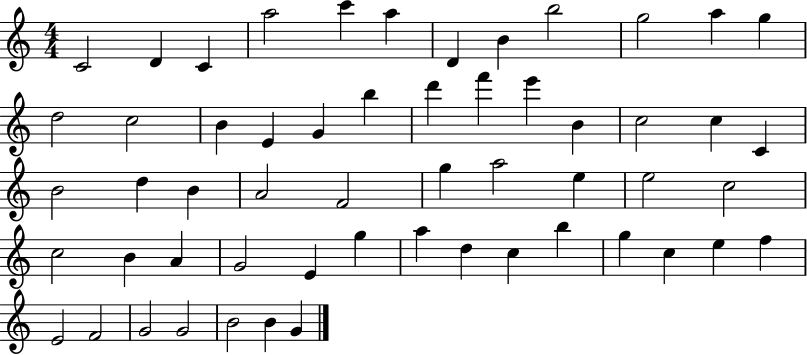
X:1
T:
M:4/4
L:1/8
K:C
C4 D2 C2 | a4 c'2 a2 | D2 B2 b4 | g4 a2 g2 |
d4 c4 | B2 E2 G2 b2 | d'2 f'2 e'2 B2 | c4 c2 C2 |
B4 d2 B2 | A4 F4 | g2 a4 e2 | e4 c4 |
c4 B2 A2 | G4 E2 g2 | a2 d2 c2 b2 | g2 c2 e2 f2 |
E4 F4 | G4 G4 | B4 B2 G2 |]